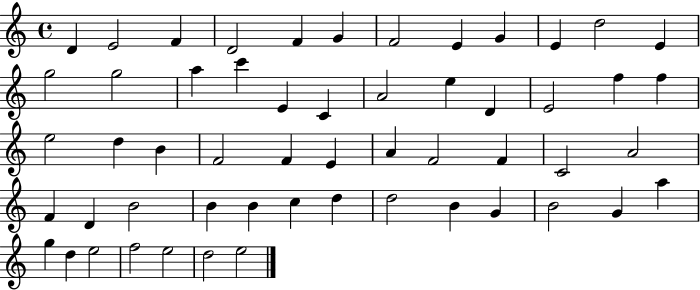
{
  \clef treble
  \time 4/4
  \defaultTimeSignature
  \key c \major
  d'4 e'2 f'4 | d'2 f'4 g'4 | f'2 e'4 g'4 | e'4 d''2 e'4 | \break g''2 g''2 | a''4 c'''4 e'4 c'4 | a'2 e''4 d'4 | e'2 f''4 f''4 | \break e''2 d''4 b'4 | f'2 f'4 e'4 | a'4 f'2 f'4 | c'2 a'2 | \break f'4 d'4 b'2 | b'4 b'4 c''4 d''4 | d''2 b'4 g'4 | b'2 g'4 a''4 | \break g''4 d''4 e''2 | f''2 e''2 | d''2 e''2 | \bar "|."
}